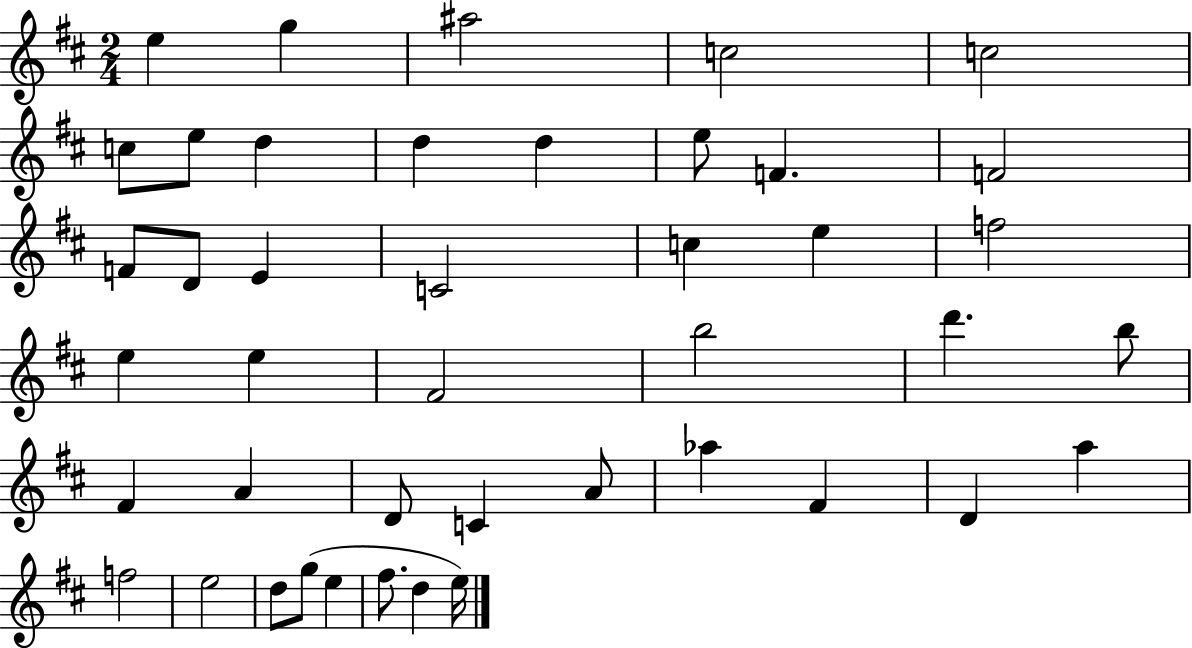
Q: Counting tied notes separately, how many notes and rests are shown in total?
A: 43